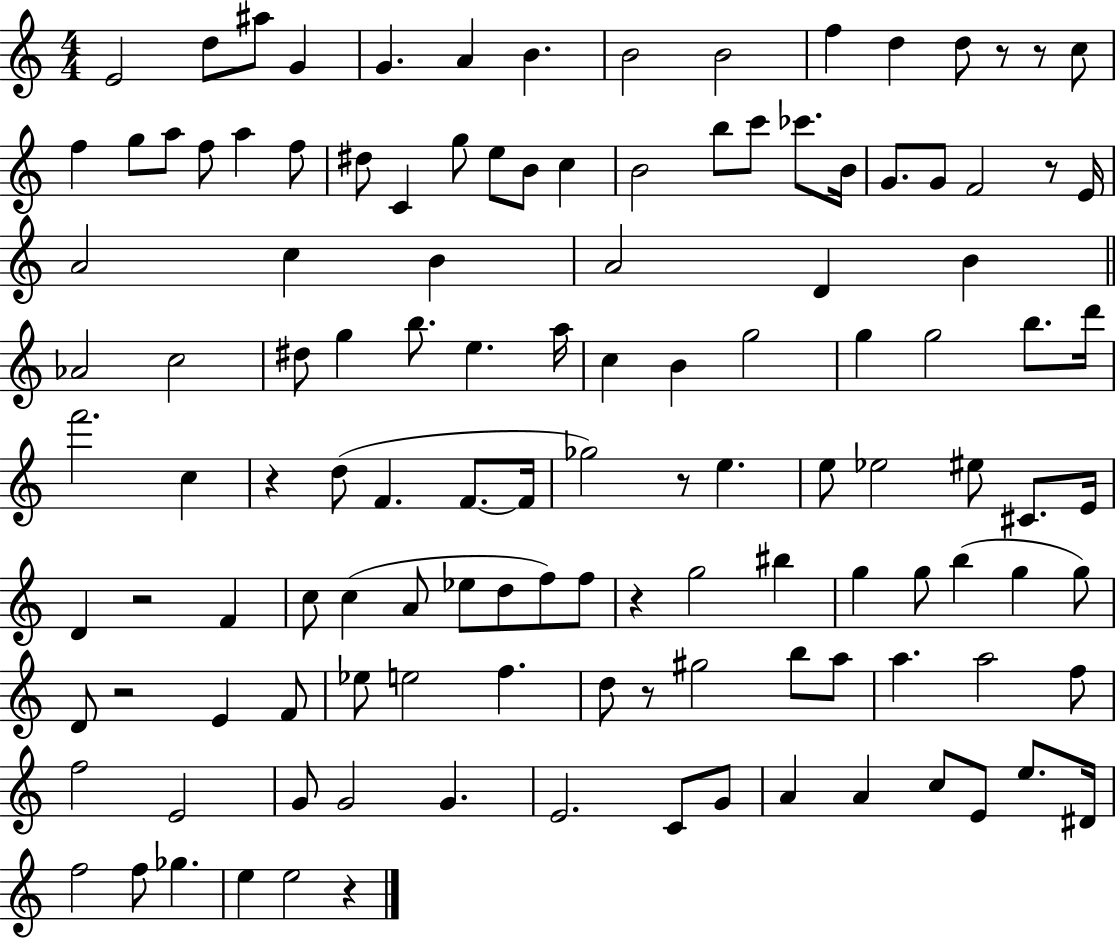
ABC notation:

X:1
T:
M:4/4
L:1/8
K:C
E4 d ^a G2 | G3 A2 B3 | B4 B4 | f2 d2 d z z c |
f2 g a f a2 f | ^d C2 g e B c2 | B4 b c' _c'3/2 B/2 | G3/2 G F4 z E/2 |
A4 c2 B2 | A4 D2 B2 ||
K:C
_A4 c4 | ^d g2 b3/2 e3 a/2 | c2 B2 g4 | g2 g4 b3/2 d'/2 |
f'6 c2 | z2 (d F3 F3/2- F/2 | _g4) z e3 | e _e4 ^e ^C3/2 =E/2 |
D2 z4 F2 | c (c2 A _e d f) f | z2 g4 ^b2 | g2 g (b2 g2 g) |
D z4 E2 F | _e =e4 f3 | d z ^g4 b a | a3 a4 f |
f4 E4 | G G4 G3 | E6 C G | A2 A2 c E e3/2 ^D/2 |
f4 f _g3 | e2 e4 z2 |]